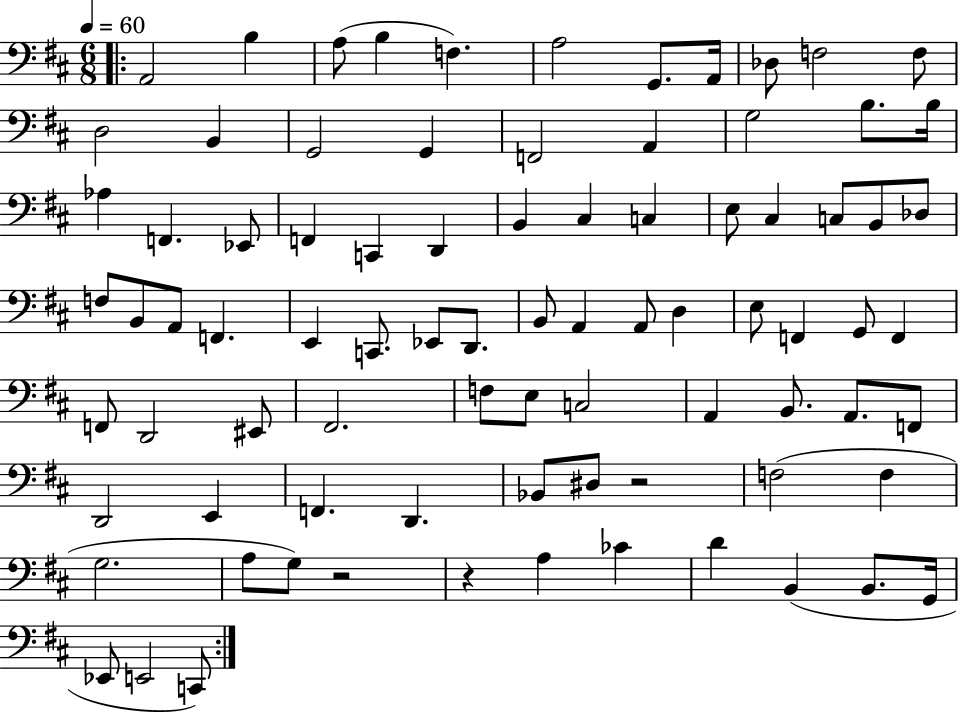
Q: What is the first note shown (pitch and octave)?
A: A2